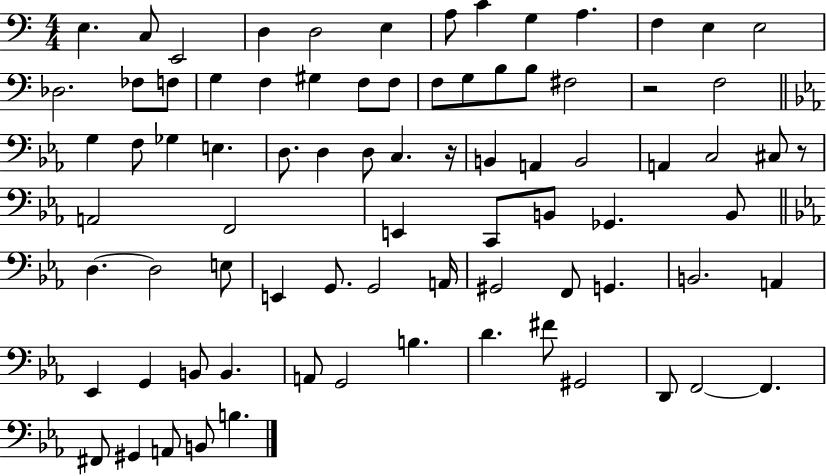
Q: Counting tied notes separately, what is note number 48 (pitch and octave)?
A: B2